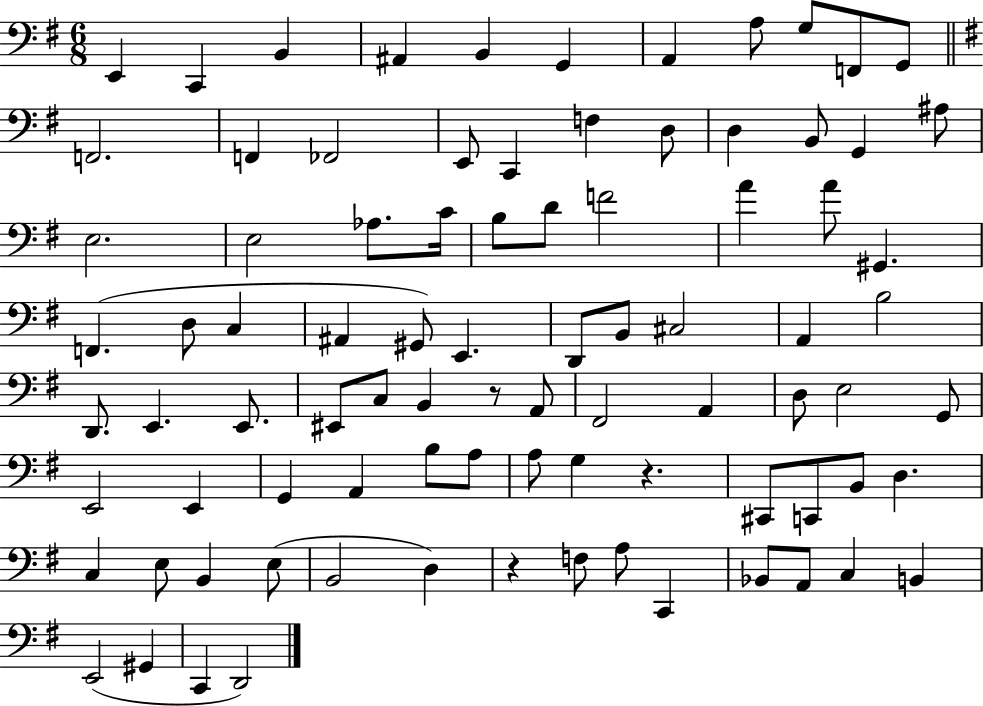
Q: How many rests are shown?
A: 3